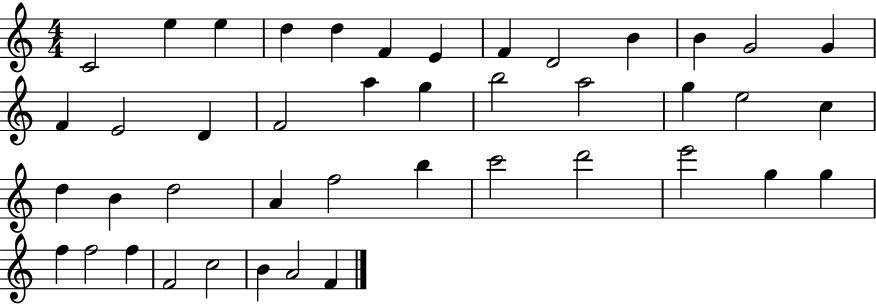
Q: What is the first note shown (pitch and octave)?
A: C4